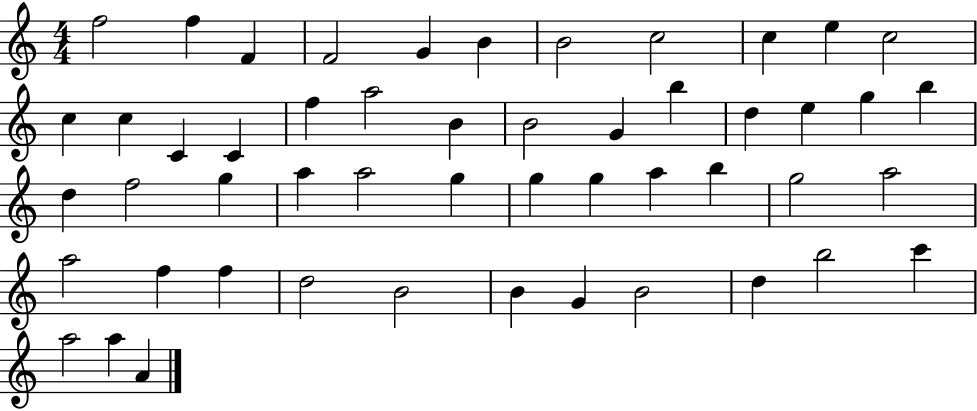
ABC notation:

X:1
T:
M:4/4
L:1/8
K:C
f4 f2 F2 | F4 G2 B2 | B4 c4 | c2 e2 c4 |
c2 c2 C2 C2 | f2 a4 B2 | B4 G2 b2 | d2 e2 g2 b2 |
d2 f4 g2 | a2 a4 g2 | g2 g2 a2 b2 | g4 a4 |
a4 f2 f2 | d4 B4 | B2 G2 B4 | d2 b4 c'2 |
a4 a2 A2 |]